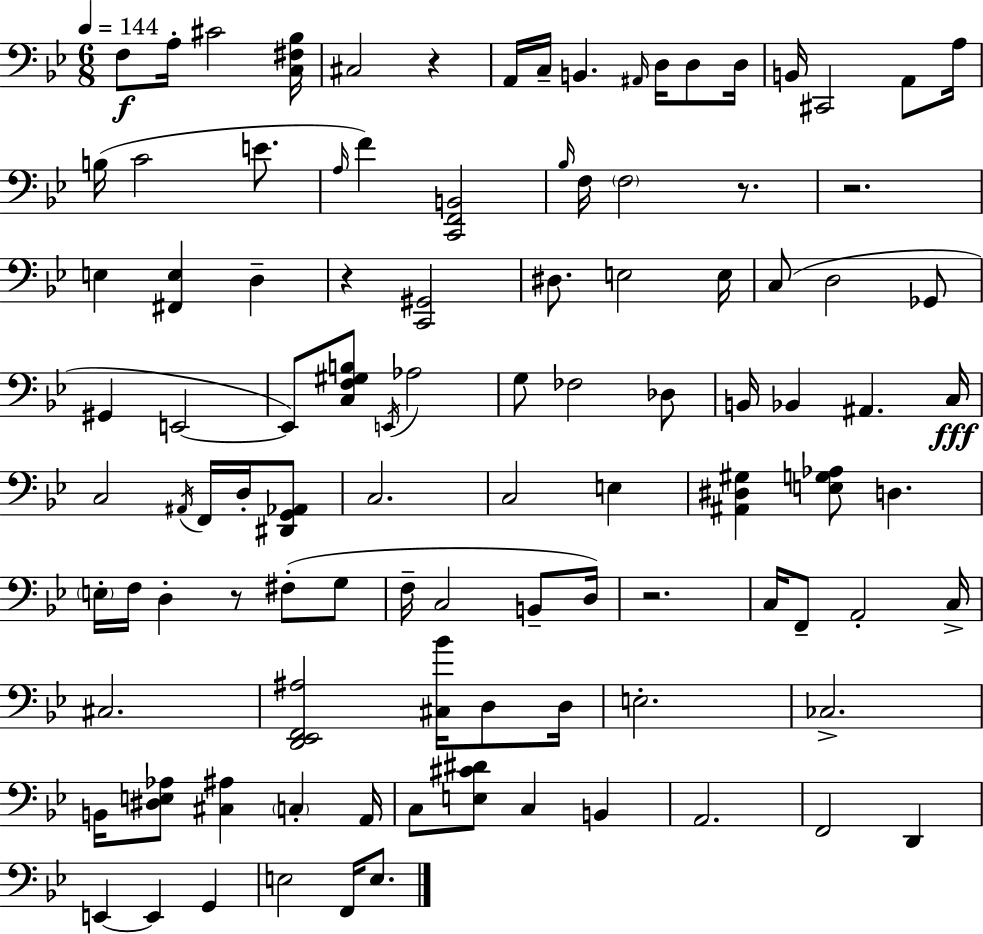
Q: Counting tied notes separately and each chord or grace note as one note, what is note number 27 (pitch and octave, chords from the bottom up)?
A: [F#2,E3]